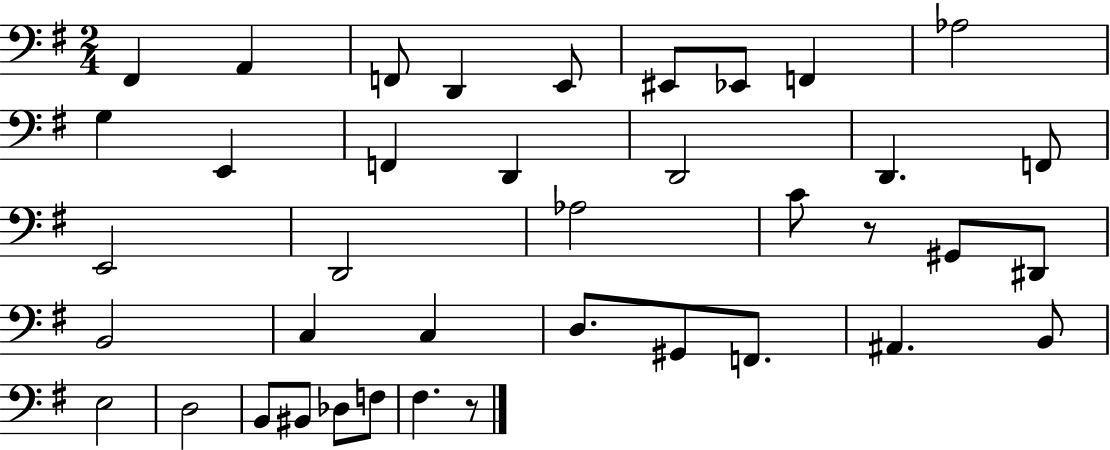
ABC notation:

X:1
T:
M:2/4
L:1/8
K:G clef=bass
F,,2 A,,2 | =F,, D,,2 E,, | ^E,, _E,, =F,,2 | _A,4 |
G,2 E,,2 | =F,,2 D,,2 | D,,4 | D,,3 =F,, |
E,,4 | D,,4 | _A,4 | C z ^G,, ^D,, |
B,,4 | C,2 C,2 | D,3/2 ^G,, =F,,3/2 | ^A,,3 B,, |
E,4 | D,4 | B,, ^B,, _D, =F, | F,3 z |]